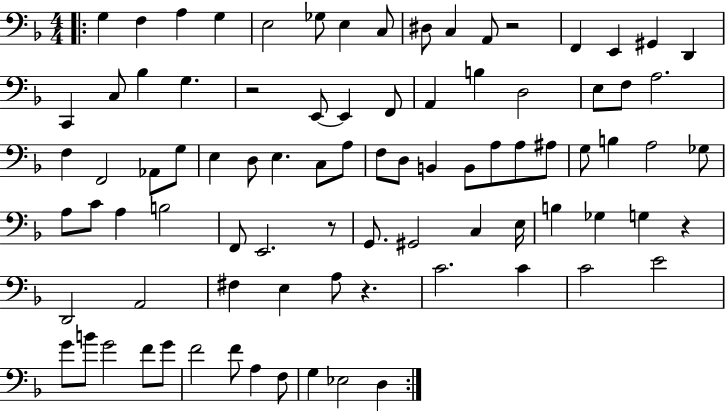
G3/q F3/q A3/q G3/q E3/h Gb3/e E3/q C3/e D#3/e C3/q A2/e R/h F2/q E2/q G#2/q D2/q C2/q C3/e Bb3/q G3/q. R/h E2/e E2/q F2/e A2/q B3/q D3/h E3/e F3/e A3/h. F3/q F2/h Ab2/e G3/e E3/q D3/e E3/q. C3/e A3/e F3/e D3/e B2/q B2/e A3/e A3/e A#3/e G3/e B3/q A3/h Gb3/e A3/e C4/e A3/q B3/h F2/e E2/h. R/e G2/e. G#2/h C3/q E3/s B3/q Gb3/q G3/q R/q D2/h A2/h F#3/q E3/q A3/e R/q. C4/h. C4/q C4/h E4/h G4/e B4/e G4/h F4/e G4/e F4/h F4/e A3/q F3/e G3/q Eb3/h D3/q